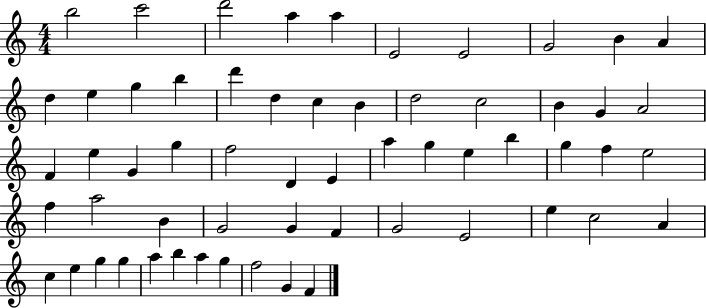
X:1
T:
M:4/4
L:1/8
K:C
b4 c'4 | d'4 a2 a2 | E4 E4 | G4 B2 A2 |
d2 e2 g2 b2 | d'2 d2 c2 B2 | d4 c4 | B2 G2 A4 |
F2 e2 G2 g2 | f4 D2 E2 | a2 g2 e2 b2 | g2 f2 e4 |
f2 a4 B2 | G4 G2 F2 | G4 E4 | e2 c4 A2 |
c2 e2 g2 g2 | a2 b2 a2 g2 | f4 G2 F2 |]